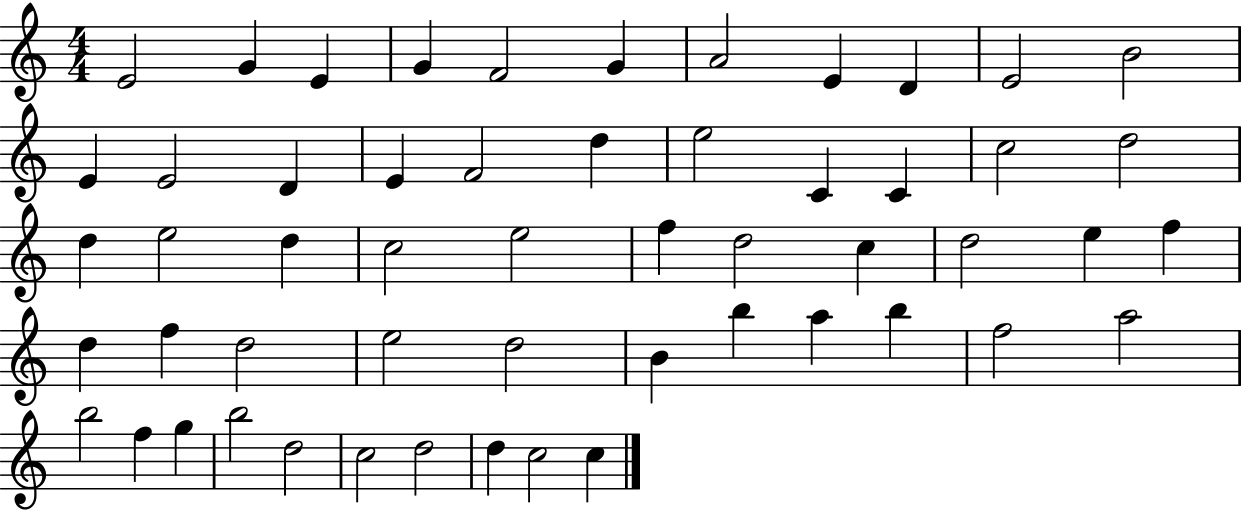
E4/h G4/q E4/q G4/q F4/h G4/q A4/h E4/q D4/q E4/h B4/h E4/q E4/h D4/q E4/q F4/h D5/q E5/h C4/q C4/q C5/h D5/h D5/q E5/h D5/q C5/h E5/h F5/q D5/h C5/q D5/h E5/q F5/q D5/q F5/q D5/h E5/h D5/h B4/q B5/q A5/q B5/q F5/h A5/h B5/h F5/q G5/q B5/h D5/h C5/h D5/h D5/q C5/h C5/q